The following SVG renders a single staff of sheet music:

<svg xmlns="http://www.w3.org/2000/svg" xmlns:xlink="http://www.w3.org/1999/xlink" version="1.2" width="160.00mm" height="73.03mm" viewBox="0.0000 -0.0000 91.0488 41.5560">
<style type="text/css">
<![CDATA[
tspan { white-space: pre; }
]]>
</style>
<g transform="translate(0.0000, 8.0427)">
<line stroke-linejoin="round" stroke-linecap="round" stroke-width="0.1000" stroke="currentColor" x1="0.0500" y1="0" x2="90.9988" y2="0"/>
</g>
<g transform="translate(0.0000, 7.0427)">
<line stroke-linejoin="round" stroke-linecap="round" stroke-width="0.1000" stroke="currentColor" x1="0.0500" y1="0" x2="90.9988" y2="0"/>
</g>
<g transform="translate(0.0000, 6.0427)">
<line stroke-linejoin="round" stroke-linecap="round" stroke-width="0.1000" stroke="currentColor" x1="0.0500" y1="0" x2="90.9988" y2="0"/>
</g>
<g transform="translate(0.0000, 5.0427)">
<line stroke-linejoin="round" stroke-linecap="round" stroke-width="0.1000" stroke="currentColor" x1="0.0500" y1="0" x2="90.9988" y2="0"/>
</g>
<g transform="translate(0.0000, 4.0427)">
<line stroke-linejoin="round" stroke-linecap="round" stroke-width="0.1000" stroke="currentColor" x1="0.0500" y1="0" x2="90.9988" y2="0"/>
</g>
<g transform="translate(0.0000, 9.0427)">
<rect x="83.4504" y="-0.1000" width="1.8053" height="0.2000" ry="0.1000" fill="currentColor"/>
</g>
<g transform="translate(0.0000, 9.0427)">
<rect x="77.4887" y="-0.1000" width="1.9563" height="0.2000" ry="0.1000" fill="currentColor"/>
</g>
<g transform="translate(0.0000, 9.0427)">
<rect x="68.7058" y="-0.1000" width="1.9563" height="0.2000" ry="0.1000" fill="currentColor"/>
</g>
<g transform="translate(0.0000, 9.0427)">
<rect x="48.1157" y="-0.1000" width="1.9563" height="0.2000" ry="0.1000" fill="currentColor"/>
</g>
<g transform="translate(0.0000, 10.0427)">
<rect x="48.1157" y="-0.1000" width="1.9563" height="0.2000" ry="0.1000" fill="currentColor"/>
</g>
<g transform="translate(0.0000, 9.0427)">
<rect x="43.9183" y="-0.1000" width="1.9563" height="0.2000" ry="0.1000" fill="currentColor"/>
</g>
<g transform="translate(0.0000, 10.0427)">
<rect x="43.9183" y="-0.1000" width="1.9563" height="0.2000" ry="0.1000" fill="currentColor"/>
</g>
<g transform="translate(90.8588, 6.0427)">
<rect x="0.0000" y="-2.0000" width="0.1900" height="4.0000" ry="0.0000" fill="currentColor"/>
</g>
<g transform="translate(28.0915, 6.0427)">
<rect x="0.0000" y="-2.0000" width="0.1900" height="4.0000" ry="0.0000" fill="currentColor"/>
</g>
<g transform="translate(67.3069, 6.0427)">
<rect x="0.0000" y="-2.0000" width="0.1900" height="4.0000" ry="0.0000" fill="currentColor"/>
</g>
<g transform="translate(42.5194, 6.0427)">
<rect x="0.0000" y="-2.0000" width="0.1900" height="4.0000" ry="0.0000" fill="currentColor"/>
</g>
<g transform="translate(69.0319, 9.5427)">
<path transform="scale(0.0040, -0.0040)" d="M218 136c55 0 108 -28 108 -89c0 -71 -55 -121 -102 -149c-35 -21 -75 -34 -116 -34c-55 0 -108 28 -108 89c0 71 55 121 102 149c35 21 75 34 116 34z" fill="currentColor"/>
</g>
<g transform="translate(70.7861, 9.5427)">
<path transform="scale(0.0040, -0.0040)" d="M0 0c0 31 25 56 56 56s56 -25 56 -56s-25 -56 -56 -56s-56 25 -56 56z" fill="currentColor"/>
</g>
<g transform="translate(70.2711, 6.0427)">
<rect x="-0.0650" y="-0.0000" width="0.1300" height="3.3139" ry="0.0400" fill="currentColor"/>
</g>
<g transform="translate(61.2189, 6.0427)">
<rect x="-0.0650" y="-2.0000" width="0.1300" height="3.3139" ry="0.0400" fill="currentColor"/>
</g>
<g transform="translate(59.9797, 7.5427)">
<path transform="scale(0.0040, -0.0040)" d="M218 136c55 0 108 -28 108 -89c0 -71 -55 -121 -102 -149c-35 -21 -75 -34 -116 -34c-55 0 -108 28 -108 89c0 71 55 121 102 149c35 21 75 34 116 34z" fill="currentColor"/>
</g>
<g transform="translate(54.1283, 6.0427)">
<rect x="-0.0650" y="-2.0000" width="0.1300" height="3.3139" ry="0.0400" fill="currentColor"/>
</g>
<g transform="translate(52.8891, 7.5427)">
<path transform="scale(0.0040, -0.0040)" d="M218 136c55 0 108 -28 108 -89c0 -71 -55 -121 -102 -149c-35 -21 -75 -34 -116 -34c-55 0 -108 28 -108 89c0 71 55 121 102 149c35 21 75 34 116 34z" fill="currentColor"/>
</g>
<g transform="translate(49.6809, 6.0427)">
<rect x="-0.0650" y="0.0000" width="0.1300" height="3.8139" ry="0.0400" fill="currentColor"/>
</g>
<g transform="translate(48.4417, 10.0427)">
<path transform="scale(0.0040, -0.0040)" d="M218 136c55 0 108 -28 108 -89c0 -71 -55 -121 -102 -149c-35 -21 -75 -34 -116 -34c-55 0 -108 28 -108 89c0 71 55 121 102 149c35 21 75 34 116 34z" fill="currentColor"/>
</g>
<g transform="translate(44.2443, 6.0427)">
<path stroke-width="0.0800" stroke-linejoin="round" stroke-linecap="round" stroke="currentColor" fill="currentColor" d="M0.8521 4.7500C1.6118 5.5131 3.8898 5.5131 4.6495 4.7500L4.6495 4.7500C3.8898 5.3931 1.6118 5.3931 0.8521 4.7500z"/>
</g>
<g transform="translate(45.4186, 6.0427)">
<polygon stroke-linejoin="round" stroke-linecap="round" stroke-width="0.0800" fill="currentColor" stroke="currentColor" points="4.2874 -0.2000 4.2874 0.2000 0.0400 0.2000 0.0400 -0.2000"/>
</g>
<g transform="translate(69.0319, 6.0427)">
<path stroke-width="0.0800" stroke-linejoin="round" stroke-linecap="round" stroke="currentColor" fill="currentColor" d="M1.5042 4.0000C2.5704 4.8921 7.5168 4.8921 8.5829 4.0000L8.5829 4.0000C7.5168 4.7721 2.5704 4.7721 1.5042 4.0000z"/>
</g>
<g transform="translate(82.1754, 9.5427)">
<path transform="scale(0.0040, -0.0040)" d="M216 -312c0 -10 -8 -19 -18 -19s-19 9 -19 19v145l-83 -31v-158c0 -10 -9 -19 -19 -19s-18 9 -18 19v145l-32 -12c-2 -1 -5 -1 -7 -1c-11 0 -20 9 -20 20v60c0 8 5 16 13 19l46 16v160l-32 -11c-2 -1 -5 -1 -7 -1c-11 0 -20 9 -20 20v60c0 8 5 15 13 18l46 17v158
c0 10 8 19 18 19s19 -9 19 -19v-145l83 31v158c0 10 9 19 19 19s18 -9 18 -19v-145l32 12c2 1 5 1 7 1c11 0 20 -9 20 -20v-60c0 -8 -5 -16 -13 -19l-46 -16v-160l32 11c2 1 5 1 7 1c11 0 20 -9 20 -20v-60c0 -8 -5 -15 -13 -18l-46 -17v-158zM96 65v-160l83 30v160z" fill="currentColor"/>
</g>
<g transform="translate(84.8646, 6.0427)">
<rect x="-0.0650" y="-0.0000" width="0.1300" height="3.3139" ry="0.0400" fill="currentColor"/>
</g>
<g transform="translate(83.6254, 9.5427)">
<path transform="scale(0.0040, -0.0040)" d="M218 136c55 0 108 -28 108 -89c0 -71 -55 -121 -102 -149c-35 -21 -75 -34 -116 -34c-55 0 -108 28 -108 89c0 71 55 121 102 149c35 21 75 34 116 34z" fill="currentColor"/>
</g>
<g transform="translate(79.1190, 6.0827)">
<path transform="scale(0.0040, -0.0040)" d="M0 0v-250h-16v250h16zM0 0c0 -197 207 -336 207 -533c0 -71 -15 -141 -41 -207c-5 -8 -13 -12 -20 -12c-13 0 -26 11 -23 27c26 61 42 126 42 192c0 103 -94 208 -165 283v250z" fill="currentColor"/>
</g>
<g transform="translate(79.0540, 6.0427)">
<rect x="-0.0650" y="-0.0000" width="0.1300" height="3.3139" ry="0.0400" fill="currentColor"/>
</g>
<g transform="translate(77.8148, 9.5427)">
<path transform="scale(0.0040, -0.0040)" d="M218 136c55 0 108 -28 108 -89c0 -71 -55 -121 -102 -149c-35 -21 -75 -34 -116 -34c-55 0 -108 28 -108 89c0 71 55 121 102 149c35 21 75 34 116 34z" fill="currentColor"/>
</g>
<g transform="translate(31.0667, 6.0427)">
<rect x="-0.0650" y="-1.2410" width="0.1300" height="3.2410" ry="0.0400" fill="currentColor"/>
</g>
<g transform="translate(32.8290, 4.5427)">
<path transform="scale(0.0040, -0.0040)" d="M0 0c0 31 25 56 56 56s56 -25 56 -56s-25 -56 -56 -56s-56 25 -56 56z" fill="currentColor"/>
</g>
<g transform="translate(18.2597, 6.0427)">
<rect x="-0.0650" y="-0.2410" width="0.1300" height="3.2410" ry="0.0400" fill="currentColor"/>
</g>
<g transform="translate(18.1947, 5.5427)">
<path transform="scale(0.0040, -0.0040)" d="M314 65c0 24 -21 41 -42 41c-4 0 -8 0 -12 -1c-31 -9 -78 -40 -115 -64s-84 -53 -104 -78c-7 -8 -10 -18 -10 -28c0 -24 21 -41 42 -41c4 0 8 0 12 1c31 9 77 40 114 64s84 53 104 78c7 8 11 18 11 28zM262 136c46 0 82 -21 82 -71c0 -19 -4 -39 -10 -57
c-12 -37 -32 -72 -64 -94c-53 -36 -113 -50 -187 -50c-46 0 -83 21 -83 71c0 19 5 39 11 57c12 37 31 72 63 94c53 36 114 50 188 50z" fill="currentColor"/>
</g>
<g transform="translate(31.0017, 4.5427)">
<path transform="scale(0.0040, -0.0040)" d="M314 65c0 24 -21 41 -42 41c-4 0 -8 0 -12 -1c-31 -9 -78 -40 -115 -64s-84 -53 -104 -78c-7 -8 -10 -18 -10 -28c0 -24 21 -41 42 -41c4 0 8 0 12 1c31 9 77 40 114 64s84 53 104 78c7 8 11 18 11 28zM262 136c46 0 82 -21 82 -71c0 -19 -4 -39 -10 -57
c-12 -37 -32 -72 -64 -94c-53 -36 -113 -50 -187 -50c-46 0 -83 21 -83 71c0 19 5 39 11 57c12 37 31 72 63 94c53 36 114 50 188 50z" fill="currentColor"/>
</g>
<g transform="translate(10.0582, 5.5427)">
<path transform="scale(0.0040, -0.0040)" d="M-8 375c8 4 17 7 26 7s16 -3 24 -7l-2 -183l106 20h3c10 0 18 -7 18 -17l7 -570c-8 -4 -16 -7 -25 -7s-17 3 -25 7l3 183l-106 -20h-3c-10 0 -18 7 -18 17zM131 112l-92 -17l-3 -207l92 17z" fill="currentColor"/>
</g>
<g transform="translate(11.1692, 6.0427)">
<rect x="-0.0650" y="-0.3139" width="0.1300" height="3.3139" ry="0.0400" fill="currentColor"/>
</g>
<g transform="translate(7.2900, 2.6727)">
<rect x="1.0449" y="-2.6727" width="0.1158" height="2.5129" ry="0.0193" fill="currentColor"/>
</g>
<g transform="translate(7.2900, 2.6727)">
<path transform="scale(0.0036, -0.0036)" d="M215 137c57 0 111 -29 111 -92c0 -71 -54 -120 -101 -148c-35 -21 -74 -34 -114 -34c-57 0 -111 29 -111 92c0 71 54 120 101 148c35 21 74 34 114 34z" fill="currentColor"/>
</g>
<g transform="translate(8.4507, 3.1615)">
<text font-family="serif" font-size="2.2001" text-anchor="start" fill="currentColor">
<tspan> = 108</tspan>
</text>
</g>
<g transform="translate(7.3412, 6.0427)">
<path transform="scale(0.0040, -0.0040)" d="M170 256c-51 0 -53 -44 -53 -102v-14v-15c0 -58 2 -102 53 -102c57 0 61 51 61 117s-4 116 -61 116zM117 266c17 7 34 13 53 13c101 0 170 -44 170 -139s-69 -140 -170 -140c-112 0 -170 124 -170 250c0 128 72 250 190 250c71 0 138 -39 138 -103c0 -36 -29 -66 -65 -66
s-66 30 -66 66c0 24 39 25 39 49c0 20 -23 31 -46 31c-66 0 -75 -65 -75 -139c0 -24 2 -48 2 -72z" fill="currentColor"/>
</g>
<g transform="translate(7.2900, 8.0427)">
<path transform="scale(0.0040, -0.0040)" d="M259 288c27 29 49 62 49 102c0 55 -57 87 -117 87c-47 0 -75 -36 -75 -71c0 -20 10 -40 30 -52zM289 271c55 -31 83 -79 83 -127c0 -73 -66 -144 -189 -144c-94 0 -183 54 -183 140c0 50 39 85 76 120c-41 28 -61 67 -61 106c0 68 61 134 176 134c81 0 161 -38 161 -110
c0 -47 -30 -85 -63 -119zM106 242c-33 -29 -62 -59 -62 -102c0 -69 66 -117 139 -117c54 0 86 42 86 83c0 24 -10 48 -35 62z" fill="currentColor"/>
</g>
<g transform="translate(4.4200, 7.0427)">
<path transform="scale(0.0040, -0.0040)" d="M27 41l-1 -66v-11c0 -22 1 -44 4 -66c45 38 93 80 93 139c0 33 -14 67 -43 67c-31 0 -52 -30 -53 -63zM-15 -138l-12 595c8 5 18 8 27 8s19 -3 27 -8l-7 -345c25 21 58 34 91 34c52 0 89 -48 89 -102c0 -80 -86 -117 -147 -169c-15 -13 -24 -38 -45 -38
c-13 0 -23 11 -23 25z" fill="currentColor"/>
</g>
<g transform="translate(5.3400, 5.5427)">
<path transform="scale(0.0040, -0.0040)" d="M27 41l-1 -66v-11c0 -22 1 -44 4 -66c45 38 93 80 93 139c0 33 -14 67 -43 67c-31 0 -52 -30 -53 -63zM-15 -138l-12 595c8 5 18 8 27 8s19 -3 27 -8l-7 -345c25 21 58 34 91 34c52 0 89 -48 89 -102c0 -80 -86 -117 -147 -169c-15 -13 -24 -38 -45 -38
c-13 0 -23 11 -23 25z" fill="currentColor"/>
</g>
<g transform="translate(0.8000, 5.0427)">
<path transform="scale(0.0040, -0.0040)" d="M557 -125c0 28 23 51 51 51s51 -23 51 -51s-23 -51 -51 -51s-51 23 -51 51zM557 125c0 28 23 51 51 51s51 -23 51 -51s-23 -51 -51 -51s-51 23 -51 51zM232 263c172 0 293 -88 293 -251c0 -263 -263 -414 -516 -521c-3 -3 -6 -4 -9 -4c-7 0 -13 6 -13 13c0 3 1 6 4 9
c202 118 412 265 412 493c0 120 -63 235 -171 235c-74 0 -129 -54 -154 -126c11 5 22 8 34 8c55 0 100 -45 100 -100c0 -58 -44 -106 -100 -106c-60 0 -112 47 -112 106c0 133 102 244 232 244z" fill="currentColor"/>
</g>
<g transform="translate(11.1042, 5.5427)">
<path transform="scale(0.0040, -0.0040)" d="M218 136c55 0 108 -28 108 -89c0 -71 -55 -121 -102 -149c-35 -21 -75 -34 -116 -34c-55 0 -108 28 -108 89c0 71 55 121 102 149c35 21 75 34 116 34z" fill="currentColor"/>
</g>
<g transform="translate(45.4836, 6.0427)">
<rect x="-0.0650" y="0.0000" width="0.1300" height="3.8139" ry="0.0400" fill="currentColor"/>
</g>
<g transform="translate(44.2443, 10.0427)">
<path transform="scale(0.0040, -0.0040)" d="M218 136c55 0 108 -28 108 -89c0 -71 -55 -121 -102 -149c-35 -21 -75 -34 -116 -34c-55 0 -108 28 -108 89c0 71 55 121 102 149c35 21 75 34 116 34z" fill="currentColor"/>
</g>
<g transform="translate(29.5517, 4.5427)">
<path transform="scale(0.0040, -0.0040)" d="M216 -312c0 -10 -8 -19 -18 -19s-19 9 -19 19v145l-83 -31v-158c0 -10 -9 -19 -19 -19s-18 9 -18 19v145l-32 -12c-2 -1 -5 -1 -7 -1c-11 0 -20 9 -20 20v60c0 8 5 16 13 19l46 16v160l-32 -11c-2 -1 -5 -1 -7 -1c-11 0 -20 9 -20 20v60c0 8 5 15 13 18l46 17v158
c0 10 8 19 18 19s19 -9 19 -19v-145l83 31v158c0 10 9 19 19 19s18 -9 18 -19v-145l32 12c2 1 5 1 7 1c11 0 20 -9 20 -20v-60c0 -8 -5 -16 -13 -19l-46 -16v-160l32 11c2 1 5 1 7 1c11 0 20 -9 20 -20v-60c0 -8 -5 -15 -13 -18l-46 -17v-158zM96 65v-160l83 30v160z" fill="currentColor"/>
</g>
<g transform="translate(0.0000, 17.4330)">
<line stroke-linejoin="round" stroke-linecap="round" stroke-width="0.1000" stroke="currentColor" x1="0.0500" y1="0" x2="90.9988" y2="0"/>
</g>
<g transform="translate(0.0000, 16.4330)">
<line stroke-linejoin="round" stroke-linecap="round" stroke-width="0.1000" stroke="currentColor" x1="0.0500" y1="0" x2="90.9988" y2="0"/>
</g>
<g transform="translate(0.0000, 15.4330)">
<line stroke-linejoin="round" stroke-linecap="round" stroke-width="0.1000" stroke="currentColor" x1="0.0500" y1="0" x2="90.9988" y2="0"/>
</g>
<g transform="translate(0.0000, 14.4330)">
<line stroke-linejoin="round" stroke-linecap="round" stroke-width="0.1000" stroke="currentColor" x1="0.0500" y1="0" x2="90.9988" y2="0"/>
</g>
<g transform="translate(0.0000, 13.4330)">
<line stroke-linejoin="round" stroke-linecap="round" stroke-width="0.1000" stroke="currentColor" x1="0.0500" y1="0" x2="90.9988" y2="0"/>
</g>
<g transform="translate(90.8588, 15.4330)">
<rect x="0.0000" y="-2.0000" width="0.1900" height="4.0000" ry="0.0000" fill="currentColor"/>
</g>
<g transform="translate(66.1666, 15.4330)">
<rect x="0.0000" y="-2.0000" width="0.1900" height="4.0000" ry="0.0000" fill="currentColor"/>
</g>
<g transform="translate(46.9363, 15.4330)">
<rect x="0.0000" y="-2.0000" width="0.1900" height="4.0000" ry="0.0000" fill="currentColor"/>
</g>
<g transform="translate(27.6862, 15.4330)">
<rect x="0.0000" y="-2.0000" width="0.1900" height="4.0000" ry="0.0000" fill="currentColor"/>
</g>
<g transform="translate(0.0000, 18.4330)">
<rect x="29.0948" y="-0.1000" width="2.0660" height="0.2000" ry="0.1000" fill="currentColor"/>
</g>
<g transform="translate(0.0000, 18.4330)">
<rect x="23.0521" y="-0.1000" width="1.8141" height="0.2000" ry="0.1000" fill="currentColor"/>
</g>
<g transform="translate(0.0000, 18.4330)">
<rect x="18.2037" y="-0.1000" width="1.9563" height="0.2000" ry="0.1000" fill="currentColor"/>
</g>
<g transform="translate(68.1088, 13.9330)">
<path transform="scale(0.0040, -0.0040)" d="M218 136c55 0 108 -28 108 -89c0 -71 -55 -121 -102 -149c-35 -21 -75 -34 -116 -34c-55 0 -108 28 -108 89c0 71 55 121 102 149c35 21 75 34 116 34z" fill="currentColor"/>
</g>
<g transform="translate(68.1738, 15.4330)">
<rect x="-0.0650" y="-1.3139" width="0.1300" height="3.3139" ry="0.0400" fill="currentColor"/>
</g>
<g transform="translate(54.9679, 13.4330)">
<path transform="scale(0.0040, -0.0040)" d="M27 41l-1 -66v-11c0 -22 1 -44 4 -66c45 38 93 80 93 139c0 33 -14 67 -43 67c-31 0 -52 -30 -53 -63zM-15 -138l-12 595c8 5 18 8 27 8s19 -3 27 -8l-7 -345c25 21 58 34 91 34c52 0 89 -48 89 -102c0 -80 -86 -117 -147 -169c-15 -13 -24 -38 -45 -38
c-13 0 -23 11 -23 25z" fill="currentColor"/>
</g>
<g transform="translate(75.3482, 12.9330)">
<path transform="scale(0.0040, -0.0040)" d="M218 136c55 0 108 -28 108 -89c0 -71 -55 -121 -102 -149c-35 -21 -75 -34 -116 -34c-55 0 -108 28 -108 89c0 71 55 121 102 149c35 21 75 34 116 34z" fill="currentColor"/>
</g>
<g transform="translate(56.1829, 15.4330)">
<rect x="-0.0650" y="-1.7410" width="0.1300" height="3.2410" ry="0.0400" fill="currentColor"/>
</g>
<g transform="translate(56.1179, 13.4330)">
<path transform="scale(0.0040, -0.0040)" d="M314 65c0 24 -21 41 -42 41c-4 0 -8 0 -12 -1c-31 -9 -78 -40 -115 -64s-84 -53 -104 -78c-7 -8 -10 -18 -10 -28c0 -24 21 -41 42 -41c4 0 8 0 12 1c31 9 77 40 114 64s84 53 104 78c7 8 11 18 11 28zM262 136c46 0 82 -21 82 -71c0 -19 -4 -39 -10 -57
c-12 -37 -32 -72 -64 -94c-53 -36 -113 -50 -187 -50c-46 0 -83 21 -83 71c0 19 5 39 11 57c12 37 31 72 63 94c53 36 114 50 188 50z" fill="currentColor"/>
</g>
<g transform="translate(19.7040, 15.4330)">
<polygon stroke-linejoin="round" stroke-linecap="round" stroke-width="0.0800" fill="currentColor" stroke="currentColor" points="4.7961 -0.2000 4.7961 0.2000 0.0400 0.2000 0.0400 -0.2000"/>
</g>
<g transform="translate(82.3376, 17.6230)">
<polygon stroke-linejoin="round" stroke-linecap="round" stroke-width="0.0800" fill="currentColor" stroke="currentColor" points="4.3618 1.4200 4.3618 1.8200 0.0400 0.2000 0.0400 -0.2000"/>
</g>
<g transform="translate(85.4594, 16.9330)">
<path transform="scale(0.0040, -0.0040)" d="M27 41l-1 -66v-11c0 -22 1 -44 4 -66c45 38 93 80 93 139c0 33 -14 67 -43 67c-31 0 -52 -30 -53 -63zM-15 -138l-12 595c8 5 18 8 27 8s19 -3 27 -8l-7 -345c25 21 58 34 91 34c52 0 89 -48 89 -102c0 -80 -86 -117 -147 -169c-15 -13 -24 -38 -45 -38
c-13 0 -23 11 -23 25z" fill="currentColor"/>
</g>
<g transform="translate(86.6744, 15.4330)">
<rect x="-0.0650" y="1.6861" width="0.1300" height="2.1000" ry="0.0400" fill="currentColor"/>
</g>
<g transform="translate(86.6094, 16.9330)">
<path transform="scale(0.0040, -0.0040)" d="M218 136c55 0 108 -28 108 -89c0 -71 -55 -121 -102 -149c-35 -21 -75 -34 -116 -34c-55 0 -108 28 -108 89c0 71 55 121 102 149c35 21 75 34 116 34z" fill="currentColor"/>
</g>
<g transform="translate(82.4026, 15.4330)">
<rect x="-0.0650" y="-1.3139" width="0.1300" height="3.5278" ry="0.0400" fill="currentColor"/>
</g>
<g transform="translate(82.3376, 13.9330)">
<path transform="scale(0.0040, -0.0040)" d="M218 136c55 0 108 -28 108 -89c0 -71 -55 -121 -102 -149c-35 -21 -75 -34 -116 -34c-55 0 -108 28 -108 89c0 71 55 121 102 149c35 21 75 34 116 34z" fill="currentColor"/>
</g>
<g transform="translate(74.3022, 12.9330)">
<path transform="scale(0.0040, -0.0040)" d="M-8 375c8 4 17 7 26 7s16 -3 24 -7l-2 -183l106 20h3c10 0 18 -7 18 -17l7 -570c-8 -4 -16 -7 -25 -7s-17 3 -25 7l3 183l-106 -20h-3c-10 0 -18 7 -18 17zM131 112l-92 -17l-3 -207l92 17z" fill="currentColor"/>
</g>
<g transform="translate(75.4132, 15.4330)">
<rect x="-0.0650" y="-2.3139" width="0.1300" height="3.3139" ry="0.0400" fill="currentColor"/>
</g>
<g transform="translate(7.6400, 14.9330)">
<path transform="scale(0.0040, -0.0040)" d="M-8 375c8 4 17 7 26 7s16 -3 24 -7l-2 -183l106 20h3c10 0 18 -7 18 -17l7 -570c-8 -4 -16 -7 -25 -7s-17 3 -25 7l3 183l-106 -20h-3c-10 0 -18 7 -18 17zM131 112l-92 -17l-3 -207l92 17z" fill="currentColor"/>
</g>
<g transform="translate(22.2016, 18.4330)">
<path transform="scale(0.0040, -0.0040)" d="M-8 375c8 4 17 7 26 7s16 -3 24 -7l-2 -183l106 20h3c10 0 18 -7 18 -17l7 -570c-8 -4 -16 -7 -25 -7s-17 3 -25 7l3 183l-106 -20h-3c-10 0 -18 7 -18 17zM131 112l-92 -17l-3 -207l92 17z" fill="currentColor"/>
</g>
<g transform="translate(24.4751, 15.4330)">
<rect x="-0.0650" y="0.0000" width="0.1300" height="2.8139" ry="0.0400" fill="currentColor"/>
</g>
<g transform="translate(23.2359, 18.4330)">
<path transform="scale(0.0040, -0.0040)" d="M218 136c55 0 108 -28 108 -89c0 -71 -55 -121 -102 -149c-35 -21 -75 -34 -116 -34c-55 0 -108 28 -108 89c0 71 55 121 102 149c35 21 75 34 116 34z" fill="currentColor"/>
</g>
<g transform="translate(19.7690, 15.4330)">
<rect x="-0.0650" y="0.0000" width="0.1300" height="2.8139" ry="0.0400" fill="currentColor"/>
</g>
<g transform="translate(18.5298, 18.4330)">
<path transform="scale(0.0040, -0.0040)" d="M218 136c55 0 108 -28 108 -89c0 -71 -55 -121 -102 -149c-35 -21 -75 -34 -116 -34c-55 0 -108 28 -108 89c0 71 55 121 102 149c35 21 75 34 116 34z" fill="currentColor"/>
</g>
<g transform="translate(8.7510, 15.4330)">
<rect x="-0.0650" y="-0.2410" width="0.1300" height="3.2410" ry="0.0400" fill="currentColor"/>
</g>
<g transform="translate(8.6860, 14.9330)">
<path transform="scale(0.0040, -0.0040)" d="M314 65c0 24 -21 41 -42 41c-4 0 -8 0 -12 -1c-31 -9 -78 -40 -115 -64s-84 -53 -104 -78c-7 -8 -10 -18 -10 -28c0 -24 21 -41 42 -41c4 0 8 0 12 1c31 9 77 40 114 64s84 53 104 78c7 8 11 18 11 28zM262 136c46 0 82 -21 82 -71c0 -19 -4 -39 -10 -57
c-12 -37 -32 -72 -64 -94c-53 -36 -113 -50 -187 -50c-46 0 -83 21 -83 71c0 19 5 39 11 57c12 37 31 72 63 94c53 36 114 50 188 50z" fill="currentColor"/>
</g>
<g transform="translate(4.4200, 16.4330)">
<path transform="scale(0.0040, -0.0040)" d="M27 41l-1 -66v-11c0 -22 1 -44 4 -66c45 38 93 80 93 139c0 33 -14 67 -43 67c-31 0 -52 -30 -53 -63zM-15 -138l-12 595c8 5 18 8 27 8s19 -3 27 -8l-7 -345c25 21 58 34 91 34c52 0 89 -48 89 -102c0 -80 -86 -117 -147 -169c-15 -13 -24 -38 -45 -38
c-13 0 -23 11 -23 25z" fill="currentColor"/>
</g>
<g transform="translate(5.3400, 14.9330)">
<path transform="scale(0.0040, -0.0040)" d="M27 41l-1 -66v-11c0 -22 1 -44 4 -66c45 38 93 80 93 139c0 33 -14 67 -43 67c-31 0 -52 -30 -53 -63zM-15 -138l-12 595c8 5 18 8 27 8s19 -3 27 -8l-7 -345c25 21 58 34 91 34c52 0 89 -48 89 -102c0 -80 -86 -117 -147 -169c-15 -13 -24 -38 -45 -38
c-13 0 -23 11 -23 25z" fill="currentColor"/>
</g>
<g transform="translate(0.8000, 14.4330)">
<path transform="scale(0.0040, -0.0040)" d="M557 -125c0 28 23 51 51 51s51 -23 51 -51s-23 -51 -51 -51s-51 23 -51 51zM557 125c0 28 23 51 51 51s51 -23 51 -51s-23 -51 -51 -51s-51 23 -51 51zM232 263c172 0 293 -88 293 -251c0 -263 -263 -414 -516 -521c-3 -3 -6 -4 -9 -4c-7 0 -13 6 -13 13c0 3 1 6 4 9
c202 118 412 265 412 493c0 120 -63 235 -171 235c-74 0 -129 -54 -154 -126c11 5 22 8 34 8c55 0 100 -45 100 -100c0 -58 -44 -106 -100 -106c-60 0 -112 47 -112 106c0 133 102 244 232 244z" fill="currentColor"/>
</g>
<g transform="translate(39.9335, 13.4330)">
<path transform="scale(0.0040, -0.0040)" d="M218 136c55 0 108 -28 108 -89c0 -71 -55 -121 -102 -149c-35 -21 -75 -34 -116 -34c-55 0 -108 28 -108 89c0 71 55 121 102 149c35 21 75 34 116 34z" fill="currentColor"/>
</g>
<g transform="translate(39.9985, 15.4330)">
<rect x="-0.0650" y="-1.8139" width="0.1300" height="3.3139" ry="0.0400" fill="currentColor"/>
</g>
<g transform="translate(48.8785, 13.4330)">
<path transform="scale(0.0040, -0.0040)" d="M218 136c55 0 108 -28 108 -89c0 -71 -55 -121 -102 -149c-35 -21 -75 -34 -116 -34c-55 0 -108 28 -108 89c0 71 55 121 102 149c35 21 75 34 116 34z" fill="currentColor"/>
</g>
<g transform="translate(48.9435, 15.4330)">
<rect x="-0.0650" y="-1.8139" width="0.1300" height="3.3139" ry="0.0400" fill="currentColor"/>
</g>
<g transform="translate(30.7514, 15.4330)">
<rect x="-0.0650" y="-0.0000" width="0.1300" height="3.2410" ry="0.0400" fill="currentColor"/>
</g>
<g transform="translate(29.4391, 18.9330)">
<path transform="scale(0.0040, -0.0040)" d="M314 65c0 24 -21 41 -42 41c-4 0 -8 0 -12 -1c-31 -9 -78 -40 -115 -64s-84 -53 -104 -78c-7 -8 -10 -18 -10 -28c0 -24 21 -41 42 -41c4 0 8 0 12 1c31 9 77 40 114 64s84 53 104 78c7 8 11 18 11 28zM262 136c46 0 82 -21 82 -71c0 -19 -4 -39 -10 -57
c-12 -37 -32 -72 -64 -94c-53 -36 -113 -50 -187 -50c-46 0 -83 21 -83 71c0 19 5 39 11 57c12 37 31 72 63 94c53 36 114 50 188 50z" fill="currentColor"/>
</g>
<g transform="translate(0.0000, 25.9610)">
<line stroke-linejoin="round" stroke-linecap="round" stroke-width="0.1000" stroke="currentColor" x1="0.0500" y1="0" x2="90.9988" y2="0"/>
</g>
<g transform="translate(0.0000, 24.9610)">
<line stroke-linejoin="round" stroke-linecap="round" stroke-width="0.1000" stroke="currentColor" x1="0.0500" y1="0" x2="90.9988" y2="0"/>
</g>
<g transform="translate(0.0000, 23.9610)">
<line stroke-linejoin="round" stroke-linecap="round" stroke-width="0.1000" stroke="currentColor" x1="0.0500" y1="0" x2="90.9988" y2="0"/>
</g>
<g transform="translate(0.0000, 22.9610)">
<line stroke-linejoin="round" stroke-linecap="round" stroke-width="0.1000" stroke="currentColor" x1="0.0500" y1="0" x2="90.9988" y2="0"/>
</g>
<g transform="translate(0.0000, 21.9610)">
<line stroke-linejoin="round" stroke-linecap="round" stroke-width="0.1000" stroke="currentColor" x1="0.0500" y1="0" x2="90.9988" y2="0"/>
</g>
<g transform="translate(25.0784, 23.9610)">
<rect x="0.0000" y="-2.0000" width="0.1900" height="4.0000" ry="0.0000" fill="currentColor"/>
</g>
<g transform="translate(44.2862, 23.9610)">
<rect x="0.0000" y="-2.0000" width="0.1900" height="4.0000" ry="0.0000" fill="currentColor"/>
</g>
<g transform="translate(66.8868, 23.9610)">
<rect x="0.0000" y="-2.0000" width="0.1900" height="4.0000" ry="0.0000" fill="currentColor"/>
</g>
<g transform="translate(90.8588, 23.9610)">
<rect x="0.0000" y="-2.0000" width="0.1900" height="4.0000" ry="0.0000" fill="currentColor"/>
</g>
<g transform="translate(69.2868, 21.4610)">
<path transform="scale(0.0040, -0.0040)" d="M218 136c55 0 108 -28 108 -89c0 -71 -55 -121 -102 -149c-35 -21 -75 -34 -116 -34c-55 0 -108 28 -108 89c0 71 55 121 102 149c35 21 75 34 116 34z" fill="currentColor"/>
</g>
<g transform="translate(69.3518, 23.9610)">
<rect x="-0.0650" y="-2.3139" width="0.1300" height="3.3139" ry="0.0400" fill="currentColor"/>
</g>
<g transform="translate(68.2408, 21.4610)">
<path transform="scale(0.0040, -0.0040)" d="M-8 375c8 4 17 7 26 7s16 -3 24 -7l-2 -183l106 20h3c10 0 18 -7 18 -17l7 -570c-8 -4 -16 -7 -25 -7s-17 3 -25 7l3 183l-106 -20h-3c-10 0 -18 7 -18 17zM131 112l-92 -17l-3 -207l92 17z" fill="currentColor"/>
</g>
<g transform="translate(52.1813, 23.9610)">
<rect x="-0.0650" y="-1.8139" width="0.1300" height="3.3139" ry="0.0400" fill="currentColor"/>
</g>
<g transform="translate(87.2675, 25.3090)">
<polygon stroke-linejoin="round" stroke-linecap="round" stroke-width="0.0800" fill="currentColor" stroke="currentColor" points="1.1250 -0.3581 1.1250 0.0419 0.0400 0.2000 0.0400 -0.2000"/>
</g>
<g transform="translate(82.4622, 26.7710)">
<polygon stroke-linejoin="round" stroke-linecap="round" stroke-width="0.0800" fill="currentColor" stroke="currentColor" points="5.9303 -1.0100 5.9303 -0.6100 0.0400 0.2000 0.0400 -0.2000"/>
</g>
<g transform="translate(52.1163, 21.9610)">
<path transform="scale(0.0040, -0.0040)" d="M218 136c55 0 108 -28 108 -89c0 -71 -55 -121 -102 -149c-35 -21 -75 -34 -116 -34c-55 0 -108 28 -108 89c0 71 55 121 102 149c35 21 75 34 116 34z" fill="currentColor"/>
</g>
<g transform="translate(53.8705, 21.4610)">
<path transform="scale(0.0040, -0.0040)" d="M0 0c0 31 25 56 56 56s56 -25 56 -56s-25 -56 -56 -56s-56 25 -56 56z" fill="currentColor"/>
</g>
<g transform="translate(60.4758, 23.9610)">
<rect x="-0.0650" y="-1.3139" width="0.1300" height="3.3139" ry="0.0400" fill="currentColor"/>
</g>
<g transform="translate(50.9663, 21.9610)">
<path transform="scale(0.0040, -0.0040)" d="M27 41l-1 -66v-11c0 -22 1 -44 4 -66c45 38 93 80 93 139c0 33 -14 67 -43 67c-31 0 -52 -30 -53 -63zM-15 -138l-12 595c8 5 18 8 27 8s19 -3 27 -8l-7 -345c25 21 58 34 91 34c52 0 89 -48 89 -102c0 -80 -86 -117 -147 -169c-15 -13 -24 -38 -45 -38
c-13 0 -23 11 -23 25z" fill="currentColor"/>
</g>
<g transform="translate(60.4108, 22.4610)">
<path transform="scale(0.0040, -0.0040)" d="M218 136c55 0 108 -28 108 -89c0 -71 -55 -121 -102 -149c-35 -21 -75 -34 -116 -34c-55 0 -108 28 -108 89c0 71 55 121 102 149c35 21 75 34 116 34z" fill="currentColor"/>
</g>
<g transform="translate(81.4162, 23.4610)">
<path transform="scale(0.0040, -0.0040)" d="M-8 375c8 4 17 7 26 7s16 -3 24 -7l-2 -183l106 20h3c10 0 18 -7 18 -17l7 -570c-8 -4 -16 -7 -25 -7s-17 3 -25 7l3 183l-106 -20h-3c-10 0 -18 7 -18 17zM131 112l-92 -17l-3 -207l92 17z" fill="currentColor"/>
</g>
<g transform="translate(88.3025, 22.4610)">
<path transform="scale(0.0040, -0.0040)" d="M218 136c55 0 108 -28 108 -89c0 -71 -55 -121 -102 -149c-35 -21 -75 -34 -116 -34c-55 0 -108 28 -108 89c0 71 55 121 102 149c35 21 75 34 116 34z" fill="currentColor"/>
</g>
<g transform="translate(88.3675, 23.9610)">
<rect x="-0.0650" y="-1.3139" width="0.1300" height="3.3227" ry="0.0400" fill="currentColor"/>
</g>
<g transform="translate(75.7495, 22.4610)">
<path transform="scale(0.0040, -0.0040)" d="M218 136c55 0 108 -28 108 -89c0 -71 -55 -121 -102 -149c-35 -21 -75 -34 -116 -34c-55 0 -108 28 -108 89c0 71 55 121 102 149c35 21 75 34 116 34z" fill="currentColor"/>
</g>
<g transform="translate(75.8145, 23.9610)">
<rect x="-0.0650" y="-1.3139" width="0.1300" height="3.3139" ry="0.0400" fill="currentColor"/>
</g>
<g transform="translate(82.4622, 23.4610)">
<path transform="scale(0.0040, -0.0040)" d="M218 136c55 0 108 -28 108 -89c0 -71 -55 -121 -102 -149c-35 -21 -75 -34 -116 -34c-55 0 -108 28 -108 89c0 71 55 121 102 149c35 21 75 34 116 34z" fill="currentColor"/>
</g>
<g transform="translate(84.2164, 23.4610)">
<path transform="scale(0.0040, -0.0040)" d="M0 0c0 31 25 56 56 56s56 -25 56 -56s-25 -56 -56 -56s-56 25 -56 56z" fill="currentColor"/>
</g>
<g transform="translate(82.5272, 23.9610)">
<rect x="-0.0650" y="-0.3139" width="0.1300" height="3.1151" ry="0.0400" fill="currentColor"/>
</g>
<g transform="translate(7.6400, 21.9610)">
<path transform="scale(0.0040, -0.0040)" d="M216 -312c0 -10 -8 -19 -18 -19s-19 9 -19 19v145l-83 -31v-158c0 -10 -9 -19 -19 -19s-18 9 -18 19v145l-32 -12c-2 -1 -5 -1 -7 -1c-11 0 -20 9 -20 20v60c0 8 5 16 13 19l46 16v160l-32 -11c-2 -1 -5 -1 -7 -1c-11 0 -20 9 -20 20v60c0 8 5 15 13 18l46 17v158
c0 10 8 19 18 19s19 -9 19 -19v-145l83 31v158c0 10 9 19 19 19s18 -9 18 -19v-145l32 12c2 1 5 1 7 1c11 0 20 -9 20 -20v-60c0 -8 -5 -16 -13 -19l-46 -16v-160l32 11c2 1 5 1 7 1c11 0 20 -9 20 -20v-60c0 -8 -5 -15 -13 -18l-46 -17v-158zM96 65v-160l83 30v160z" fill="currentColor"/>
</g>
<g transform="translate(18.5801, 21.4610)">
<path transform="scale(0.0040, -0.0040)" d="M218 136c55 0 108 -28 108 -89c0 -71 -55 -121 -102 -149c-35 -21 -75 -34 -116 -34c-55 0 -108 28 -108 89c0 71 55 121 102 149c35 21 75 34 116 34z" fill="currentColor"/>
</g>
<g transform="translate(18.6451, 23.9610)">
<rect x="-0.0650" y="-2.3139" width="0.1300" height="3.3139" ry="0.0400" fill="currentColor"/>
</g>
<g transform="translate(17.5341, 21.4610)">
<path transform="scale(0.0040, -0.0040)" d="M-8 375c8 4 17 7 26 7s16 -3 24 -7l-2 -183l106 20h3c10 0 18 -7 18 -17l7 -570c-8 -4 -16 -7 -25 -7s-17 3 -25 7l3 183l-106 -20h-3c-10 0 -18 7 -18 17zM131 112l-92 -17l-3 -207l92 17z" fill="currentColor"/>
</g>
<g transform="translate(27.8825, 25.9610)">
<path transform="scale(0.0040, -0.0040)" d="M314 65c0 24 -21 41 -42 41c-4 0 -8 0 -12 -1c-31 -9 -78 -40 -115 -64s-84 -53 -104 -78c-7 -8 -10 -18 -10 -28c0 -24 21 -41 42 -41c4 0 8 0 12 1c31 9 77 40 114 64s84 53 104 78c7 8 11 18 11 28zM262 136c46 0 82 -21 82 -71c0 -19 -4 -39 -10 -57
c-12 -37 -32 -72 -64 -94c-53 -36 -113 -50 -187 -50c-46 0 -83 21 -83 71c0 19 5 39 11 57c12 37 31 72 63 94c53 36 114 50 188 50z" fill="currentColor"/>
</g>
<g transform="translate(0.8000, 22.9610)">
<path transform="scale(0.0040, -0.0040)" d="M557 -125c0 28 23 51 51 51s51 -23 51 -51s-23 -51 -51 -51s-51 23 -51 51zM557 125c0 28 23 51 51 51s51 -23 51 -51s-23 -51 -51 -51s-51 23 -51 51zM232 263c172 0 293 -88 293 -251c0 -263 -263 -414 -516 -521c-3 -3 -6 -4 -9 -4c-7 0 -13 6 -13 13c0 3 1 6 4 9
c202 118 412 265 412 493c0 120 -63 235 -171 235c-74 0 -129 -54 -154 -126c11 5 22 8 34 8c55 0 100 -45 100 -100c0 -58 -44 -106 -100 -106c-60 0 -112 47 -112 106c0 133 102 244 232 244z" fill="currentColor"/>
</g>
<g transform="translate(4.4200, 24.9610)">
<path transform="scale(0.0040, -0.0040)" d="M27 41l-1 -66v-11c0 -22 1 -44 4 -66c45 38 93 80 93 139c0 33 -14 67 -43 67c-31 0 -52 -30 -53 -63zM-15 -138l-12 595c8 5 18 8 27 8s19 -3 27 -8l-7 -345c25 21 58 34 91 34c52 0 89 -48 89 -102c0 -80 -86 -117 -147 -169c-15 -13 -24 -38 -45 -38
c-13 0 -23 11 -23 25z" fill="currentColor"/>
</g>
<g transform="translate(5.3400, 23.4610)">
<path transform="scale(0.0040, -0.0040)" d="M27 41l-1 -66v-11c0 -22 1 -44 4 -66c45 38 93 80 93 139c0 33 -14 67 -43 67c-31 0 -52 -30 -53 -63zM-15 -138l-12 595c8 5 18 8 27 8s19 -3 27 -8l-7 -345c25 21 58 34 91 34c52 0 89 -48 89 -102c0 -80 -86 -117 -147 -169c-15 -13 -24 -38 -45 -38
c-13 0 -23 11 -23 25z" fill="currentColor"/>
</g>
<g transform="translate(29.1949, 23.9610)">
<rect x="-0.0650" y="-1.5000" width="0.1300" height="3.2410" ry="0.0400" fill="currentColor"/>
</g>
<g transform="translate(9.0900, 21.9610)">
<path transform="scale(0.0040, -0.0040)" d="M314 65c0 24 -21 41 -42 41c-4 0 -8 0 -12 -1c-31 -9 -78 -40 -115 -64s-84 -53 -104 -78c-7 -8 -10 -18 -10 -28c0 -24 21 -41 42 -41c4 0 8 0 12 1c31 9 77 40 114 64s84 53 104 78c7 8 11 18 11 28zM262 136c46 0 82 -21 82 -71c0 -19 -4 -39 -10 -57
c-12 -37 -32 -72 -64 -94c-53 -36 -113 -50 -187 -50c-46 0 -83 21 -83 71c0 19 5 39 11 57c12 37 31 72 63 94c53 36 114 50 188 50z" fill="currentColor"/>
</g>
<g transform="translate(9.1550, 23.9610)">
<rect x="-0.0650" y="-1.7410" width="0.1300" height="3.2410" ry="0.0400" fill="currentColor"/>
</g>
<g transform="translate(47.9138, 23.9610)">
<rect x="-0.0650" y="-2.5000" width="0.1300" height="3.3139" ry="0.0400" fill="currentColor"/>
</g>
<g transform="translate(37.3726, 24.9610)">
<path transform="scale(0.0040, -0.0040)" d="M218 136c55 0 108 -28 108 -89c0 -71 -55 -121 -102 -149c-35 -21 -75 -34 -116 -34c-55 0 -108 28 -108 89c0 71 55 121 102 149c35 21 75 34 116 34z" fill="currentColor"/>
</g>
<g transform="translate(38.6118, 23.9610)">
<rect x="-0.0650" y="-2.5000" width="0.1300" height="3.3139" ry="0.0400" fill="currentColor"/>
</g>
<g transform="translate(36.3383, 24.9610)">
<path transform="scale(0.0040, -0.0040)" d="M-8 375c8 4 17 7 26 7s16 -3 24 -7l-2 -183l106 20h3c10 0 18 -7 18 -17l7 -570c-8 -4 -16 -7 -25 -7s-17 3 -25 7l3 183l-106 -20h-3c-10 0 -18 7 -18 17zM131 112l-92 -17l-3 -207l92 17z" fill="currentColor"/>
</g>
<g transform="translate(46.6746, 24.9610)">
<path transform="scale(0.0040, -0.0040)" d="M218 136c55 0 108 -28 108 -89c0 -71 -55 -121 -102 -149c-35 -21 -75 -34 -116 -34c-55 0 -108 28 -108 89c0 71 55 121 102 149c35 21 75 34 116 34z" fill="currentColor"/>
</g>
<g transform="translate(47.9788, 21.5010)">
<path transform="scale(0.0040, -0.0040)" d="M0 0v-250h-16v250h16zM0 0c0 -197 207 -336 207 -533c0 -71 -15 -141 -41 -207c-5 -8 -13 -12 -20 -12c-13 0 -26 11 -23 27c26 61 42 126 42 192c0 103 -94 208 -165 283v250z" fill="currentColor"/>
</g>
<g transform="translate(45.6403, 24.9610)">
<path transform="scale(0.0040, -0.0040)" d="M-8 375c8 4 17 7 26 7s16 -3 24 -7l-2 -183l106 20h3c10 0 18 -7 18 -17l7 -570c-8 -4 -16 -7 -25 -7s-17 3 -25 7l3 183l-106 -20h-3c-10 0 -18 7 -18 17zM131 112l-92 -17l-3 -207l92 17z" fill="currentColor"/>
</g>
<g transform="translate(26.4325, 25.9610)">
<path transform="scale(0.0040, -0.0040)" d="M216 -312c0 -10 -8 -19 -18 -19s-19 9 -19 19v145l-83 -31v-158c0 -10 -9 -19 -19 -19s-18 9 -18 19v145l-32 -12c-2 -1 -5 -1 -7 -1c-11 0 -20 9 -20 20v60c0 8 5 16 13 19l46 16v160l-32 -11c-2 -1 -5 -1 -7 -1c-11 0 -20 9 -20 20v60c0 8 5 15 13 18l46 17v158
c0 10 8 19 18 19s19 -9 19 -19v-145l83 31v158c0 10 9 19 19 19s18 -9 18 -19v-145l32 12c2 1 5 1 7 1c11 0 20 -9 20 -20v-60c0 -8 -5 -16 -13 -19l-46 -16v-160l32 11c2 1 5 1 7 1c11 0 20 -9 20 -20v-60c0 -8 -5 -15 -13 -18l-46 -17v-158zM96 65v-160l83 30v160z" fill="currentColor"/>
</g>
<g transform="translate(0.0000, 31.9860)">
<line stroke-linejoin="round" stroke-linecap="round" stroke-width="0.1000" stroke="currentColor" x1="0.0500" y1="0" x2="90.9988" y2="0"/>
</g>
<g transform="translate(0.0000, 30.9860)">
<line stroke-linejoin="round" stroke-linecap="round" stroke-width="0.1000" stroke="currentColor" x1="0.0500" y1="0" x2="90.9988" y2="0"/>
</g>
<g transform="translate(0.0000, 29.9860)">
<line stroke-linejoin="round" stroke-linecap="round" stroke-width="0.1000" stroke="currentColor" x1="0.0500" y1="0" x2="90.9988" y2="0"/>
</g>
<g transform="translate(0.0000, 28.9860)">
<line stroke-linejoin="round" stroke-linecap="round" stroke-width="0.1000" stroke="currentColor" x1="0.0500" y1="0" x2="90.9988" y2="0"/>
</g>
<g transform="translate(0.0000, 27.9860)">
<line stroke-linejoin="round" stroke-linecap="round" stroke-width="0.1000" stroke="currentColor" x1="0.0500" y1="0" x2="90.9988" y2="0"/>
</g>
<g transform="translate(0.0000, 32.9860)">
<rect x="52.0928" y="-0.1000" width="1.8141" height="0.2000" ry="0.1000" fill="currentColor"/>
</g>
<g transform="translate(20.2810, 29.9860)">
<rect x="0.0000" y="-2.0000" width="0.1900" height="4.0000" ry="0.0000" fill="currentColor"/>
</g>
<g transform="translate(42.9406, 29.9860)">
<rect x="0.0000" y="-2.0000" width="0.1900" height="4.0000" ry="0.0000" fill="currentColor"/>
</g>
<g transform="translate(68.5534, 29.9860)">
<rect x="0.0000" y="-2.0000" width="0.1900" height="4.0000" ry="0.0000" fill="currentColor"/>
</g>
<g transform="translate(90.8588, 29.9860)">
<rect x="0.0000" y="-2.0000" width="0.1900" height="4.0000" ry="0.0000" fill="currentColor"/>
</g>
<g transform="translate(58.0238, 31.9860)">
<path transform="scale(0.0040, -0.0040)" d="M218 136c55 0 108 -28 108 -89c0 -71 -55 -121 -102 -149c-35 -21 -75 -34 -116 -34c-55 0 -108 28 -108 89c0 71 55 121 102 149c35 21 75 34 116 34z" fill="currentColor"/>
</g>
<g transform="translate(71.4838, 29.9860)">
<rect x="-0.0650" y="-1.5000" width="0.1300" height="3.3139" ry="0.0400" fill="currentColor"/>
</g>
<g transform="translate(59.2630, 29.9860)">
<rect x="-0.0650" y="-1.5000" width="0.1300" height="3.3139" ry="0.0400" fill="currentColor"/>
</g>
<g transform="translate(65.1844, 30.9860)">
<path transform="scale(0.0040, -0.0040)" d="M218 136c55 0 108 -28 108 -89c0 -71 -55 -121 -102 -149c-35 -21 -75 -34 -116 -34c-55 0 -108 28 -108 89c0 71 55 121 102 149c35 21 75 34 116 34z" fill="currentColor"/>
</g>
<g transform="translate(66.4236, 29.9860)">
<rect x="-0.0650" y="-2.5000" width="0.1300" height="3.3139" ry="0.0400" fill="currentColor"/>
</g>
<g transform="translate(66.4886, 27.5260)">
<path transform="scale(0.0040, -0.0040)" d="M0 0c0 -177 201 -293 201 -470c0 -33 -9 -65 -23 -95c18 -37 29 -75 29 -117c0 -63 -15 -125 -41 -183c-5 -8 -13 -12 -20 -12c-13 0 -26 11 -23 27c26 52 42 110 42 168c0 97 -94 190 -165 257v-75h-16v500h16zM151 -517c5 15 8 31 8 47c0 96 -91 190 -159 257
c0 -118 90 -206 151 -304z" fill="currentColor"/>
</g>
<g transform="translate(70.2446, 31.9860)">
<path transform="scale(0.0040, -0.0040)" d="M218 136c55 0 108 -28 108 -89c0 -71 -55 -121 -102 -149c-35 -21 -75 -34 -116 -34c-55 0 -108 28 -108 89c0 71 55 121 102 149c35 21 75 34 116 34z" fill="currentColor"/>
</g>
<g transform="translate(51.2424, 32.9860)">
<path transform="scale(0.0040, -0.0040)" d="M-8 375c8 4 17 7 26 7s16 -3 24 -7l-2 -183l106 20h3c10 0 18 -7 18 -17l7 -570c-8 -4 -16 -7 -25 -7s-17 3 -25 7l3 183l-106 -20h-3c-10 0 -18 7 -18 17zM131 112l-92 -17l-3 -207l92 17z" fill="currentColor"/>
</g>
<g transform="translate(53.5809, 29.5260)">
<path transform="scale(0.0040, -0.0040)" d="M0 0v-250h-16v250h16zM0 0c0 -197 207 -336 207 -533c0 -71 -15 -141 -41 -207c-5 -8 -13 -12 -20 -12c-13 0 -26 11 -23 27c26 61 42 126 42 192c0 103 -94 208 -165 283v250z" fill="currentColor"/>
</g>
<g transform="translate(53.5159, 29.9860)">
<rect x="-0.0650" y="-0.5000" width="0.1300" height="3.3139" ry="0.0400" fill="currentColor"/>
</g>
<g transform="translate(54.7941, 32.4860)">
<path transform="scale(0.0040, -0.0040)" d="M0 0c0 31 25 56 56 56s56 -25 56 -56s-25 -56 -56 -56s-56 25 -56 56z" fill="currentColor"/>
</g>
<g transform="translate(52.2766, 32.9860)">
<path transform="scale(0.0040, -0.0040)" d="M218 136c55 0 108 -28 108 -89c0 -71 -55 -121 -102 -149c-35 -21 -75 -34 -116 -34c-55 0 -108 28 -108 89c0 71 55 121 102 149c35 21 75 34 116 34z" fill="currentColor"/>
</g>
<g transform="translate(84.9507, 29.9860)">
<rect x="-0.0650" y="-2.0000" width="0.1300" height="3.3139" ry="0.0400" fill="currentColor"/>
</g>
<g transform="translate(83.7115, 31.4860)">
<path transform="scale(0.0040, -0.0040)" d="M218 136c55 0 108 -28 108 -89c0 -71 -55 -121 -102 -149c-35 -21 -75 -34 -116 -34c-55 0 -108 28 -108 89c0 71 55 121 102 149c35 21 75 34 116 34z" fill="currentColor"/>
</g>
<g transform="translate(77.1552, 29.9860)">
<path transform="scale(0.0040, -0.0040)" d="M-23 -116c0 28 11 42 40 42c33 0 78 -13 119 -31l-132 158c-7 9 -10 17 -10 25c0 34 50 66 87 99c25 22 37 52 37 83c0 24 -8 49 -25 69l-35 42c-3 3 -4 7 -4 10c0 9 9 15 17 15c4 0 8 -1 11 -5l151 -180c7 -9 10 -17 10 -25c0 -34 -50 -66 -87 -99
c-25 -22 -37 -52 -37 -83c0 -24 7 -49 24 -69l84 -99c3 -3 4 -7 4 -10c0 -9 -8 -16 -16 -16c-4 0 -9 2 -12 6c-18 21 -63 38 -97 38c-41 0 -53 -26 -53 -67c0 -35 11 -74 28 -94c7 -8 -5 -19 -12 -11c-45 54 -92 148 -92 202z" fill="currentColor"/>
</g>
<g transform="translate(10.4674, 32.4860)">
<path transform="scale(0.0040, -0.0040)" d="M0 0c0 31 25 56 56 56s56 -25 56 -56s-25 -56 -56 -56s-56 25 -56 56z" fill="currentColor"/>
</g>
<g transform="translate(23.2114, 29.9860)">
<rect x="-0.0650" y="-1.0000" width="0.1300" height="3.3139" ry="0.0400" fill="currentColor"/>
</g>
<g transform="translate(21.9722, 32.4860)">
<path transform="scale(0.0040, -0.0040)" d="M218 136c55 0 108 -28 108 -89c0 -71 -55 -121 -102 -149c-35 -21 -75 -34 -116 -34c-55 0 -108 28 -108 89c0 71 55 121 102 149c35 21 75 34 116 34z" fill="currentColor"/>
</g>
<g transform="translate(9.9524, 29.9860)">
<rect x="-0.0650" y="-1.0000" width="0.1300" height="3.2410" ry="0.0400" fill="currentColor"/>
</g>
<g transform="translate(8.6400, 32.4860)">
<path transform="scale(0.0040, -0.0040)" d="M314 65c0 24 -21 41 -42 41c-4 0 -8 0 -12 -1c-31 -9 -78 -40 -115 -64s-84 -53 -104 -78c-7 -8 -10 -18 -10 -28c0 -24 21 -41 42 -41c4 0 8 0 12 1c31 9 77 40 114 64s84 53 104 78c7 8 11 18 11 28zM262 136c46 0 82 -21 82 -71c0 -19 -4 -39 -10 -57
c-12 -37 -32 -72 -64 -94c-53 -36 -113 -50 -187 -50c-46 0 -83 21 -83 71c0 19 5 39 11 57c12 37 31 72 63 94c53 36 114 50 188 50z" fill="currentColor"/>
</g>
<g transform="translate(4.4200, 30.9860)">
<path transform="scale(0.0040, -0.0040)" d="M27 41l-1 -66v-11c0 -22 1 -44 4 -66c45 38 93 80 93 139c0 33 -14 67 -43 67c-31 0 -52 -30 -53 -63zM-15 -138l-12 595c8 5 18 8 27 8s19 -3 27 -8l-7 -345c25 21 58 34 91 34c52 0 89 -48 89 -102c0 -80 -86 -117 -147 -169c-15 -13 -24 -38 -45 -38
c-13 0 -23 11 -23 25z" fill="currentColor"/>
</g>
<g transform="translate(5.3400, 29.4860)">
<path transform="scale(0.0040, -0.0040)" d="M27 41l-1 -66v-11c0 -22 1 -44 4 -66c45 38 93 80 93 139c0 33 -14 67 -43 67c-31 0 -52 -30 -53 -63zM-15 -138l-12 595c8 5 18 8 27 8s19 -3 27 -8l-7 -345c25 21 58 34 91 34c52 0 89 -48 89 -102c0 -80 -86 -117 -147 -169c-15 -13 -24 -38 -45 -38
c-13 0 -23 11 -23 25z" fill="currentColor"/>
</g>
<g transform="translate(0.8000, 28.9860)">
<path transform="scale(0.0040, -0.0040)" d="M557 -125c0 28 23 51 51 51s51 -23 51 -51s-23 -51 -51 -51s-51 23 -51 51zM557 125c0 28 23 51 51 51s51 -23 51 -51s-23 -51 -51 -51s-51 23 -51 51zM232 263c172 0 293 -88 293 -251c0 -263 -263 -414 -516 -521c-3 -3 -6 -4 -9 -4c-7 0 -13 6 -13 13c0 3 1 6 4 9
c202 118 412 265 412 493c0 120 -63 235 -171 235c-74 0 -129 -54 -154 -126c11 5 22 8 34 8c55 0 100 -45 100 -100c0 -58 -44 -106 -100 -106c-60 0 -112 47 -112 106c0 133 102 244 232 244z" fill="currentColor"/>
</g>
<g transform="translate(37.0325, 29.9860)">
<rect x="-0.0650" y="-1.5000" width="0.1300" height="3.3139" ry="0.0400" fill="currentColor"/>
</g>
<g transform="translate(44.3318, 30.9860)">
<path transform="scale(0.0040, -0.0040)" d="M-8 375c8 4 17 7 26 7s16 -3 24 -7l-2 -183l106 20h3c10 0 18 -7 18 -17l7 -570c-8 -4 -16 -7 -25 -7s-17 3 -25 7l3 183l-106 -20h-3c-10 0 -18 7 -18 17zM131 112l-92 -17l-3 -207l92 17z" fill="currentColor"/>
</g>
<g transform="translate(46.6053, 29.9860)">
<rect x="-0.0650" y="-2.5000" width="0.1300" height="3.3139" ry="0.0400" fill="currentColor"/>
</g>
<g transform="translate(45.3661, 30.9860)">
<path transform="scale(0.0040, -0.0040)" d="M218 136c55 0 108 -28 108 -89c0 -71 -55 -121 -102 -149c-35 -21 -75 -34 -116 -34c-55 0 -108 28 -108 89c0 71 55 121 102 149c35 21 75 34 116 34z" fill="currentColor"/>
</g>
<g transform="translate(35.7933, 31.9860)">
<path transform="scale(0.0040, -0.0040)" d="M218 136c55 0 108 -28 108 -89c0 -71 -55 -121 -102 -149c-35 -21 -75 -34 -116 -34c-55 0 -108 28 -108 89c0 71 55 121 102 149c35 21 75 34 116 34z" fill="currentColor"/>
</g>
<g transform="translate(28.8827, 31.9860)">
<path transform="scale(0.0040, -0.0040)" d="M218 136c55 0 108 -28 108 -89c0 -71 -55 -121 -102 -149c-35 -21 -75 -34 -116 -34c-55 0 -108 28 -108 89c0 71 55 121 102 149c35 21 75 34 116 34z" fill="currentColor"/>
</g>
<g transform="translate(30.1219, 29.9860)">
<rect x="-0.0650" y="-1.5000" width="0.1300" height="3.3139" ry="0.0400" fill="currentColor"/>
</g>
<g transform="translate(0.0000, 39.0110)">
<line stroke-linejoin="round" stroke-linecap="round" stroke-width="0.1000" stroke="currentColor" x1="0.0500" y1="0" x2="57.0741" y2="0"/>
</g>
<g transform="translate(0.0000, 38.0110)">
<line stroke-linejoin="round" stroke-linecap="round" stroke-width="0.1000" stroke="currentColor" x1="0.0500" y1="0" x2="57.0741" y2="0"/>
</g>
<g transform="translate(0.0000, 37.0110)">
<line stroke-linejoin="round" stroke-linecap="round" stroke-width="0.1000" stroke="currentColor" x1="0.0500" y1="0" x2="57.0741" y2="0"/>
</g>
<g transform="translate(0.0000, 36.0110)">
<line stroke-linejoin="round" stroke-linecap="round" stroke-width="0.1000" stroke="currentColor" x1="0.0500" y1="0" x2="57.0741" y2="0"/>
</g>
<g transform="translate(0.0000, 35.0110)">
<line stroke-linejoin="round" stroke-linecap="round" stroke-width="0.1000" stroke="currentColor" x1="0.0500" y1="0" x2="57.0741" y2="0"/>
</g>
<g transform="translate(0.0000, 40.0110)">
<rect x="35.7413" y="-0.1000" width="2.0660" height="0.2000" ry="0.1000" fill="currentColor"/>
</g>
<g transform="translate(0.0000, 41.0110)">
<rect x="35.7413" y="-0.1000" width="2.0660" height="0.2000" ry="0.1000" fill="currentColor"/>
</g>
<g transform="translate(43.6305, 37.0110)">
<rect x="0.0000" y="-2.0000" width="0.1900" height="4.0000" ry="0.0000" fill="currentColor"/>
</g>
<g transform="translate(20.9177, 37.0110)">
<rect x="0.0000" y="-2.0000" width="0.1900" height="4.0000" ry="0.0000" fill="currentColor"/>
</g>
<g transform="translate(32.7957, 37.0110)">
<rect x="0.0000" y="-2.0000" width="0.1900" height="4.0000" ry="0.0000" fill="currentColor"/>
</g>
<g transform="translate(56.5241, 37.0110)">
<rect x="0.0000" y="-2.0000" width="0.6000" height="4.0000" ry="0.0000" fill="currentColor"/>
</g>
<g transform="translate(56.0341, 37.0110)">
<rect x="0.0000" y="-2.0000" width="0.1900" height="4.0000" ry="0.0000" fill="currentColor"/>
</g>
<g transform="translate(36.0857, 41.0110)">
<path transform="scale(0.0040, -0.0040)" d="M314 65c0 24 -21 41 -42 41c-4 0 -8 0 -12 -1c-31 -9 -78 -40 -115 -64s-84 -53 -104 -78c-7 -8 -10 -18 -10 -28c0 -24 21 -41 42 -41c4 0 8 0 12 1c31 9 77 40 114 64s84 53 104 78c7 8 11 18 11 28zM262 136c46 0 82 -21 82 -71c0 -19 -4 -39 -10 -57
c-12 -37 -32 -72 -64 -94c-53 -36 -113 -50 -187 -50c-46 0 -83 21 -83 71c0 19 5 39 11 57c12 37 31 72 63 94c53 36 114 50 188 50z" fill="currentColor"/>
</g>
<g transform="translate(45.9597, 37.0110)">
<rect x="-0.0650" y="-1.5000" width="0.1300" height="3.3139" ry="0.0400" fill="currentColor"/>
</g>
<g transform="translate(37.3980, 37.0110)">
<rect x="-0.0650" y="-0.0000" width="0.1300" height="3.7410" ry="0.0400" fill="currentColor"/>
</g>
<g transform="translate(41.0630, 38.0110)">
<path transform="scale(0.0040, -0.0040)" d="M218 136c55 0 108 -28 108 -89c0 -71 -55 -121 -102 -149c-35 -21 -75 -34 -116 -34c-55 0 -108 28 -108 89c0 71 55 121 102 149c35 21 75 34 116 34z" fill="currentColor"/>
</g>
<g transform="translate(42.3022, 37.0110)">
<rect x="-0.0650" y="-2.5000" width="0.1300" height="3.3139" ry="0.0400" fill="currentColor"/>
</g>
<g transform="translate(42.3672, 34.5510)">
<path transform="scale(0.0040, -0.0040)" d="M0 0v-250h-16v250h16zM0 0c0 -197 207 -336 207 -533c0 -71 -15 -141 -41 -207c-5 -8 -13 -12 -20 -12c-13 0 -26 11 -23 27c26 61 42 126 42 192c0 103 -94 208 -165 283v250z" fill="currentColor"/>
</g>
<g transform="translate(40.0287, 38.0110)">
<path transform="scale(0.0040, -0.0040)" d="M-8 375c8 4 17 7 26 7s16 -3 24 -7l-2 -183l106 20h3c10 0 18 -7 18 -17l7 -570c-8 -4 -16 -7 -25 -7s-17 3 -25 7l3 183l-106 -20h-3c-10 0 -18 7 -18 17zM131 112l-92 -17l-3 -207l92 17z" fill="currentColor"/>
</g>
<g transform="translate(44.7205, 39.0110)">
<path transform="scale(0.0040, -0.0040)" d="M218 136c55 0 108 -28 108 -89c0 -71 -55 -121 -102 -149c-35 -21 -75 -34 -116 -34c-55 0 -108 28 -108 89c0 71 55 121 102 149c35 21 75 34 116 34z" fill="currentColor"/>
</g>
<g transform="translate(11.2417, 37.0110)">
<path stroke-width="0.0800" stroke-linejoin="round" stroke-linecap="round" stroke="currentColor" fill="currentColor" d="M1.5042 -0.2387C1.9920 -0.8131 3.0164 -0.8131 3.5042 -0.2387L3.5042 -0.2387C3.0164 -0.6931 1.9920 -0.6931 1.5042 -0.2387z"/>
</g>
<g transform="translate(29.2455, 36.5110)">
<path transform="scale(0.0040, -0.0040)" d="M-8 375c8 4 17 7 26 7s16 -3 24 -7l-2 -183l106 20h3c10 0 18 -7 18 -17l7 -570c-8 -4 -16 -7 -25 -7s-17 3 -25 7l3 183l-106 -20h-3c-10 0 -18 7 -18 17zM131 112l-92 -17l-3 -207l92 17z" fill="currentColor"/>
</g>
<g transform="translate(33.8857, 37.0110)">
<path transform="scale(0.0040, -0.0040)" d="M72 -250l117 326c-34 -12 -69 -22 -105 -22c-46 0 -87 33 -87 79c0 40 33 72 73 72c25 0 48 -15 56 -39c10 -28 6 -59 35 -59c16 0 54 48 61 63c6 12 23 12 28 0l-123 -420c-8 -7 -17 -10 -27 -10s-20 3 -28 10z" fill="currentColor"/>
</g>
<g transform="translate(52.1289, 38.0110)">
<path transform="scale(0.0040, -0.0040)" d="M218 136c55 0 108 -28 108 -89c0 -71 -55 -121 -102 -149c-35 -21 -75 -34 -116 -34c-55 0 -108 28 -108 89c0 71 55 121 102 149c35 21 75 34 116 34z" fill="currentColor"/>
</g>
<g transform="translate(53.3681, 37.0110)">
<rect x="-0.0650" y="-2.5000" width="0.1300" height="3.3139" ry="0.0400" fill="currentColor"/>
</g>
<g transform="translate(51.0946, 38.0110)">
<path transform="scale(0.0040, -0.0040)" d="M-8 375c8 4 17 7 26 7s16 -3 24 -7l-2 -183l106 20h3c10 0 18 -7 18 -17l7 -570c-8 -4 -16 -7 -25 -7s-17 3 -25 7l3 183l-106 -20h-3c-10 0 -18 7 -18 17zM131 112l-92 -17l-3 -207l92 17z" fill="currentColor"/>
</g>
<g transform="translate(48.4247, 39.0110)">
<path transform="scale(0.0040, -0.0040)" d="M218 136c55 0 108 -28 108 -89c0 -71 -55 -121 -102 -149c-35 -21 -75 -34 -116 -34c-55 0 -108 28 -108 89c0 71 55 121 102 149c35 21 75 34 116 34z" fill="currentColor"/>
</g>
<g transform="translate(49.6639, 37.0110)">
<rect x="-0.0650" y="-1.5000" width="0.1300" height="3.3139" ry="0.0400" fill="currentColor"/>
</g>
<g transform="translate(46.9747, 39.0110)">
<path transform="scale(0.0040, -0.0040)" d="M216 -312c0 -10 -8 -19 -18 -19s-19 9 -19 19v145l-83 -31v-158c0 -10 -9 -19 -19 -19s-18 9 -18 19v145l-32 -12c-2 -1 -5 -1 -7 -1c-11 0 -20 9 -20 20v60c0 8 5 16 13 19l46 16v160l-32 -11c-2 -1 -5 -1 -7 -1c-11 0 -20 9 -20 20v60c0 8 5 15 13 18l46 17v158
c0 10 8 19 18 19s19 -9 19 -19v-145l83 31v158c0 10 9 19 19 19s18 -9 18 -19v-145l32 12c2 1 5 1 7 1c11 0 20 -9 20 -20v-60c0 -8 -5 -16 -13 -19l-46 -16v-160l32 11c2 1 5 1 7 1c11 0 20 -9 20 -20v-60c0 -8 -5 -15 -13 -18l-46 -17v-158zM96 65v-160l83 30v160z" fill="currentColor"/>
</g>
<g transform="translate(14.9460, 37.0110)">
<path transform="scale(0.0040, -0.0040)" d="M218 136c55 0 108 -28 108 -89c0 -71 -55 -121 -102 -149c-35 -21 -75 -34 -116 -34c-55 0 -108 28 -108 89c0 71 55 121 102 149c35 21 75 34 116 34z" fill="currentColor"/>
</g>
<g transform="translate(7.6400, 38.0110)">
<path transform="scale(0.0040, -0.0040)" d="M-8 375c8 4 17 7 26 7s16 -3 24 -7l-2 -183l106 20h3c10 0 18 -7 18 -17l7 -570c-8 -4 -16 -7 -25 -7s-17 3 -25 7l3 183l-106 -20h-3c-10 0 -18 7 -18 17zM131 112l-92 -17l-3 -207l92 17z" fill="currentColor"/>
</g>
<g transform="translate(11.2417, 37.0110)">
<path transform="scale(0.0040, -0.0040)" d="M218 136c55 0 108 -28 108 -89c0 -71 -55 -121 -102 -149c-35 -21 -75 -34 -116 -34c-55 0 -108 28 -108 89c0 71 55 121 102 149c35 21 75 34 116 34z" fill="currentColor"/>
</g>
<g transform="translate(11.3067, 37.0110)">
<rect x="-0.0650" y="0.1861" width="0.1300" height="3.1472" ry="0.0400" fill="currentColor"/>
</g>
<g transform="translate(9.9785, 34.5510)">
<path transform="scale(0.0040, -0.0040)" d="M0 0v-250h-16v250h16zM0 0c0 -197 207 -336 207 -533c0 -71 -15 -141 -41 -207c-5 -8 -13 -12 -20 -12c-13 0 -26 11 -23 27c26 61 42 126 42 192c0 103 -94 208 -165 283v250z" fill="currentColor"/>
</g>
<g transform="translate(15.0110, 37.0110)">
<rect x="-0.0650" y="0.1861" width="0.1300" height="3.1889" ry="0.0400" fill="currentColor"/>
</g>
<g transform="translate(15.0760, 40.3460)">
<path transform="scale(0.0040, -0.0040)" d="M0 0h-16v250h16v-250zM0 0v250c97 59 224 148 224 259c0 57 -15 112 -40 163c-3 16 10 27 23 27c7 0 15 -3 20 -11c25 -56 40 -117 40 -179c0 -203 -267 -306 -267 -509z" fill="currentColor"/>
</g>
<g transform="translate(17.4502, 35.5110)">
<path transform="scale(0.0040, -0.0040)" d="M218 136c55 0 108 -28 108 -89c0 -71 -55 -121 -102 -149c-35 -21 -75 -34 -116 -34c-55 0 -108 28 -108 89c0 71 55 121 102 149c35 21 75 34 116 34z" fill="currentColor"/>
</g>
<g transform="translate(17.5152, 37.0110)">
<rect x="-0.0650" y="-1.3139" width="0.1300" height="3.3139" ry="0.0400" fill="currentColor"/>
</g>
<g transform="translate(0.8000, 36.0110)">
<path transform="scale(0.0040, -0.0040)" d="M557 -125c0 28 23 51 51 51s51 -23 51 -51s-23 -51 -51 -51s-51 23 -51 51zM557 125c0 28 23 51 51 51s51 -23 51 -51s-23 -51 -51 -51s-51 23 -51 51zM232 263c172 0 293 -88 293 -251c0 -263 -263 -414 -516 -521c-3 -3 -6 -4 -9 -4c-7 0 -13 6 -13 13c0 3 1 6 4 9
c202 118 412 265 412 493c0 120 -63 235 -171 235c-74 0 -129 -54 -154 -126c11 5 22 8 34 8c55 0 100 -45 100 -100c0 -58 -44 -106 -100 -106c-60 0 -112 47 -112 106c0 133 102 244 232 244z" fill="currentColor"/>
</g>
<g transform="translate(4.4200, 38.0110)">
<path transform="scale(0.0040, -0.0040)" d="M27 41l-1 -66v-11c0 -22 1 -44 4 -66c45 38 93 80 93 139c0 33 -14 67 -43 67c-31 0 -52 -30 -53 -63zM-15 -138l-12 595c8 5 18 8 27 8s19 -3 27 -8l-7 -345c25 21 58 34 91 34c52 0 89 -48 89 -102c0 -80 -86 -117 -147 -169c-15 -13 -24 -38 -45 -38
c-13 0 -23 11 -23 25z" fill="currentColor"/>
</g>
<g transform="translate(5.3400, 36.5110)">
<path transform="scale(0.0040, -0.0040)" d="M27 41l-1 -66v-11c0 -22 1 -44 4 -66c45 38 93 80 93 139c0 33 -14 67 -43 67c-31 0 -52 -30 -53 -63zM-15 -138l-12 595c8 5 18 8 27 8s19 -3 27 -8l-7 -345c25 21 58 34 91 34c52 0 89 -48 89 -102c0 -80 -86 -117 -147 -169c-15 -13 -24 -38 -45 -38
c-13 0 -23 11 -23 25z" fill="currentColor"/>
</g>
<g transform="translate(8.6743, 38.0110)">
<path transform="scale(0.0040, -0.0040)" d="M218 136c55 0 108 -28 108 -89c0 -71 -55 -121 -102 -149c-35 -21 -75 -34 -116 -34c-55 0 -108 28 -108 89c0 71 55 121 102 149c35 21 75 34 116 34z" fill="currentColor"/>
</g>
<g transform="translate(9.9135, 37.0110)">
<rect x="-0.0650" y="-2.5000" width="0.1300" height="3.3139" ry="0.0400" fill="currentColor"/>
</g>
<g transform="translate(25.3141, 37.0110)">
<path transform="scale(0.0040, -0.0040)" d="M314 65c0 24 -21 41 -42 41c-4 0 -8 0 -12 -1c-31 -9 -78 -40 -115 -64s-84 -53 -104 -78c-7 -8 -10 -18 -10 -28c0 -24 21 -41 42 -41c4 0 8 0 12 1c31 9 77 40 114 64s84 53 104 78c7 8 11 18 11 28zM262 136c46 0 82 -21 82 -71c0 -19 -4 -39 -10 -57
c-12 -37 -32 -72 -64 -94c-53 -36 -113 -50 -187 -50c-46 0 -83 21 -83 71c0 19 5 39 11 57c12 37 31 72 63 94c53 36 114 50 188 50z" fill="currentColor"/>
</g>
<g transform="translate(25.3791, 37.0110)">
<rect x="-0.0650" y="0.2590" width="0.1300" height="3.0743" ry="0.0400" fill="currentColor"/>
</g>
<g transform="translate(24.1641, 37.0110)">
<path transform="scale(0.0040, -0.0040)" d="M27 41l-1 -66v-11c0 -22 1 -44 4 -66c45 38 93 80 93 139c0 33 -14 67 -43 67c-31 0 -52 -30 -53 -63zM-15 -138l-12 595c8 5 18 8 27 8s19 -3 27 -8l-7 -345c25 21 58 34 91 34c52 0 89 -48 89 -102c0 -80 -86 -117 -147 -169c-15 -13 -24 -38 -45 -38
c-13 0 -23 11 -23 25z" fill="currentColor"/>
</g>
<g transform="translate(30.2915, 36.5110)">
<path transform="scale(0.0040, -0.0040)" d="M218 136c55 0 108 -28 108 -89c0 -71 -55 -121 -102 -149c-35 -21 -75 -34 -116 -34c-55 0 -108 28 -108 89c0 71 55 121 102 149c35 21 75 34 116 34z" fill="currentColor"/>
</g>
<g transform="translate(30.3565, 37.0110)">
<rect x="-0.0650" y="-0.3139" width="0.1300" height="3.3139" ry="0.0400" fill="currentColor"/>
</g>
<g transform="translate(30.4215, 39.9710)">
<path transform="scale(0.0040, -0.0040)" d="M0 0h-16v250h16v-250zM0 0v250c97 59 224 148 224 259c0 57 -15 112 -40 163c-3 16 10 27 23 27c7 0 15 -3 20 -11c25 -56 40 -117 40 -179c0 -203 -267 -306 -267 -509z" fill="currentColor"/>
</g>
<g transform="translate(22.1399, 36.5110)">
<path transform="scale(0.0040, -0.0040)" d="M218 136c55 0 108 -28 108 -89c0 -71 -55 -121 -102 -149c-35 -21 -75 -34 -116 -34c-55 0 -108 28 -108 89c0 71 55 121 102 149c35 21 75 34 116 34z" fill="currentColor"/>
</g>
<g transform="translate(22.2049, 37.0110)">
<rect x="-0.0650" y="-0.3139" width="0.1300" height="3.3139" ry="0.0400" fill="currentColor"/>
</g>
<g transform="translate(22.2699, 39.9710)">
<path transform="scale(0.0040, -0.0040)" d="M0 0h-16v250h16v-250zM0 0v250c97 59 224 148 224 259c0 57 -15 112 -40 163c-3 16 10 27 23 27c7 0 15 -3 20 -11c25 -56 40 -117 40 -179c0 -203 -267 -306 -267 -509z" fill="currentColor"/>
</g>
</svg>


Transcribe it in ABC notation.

X:1
T:
M:6/8
L:1/8
Q:1/4=108
K:Bb clef=bass
=E,2 =E,4 | ^G,6 | C,,- C,, A,,2 A,,2 | D,,3- D,, ^D,,2 |
=E,4 _E,, =E,, | D,,4 A,2 | A,2 _A,4 | G,2 =B,2 G, _A,, |
^A,4 =B,2 | ^G,,4 =B,,2 | =B,, _A,3 G,2 | =B,2 G,2 =E,3/2 G,/2 |
F,,6 | F,,2 G,,2 G,,2 | =B,,2 =E,,3/2 G,,2 =B,,/2 | G,,2 z2 A,,2 |
=B,, D,2- D, G,2 | E, _D,4 =E, | z C,,4 =B,, | G,,2 ^G,,2 =B,,2 |]